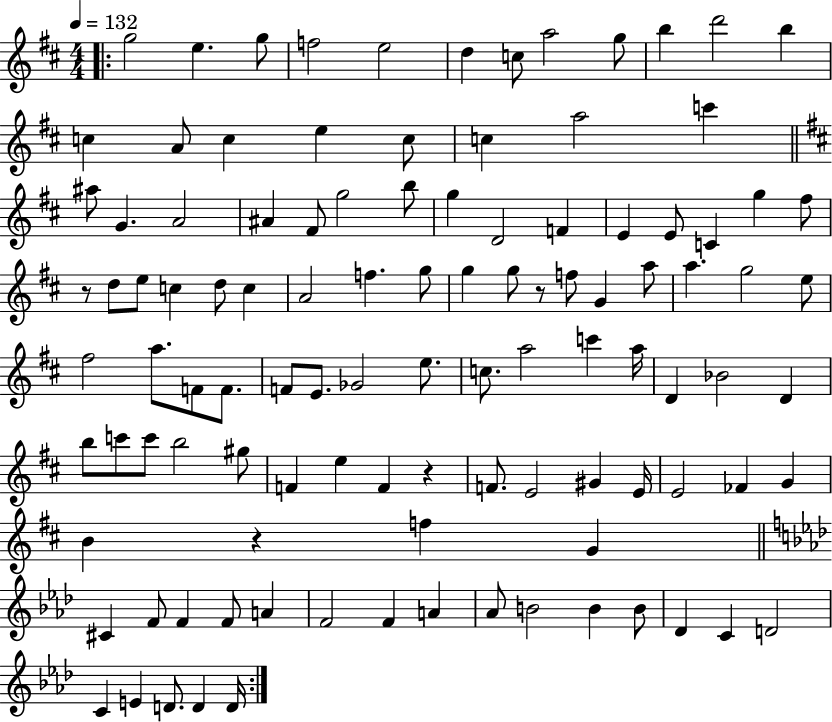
{
  \clef treble
  \numericTimeSignature
  \time 4/4
  \key d \major
  \tempo 4 = 132
  \repeat volta 2 { \bar ".|:" g''2 e''4. g''8 | f''2 e''2 | d''4 c''8 a''2 g''8 | b''4 d'''2 b''4 | \break c''4 a'8 c''4 e''4 c''8 | c''4 a''2 c'''4 | \bar "||" \break \key b \minor ais''8 g'4. a'2 | ais'4 fis'8 g''2 b''8 | g''4 d'2 f'4 | e'4 e'8 c'4 g''4 fis''8 | \break r8 d''8 e''8 c''4 d''8 c''4 | a'2 f''4. g''8 | g''4 g''8 r8 f''8 g'4 a''8 | a''4. g''2 e''8 | \break fis''2 a''8. f'8 f'8. | f'8 e'8. ges'2 e''8. | c''8. a''2 c'''4 a''16 | d'4 bes'2 d'4 | \break b''8 c'''8 c'''8 b''2 gis''8 | f'4 e''4 f'4 r4 | f'8. e'2 gis'4 e'16 | e'2 fes'4 g'4 | \break b'4 r4 f''4 g'4 | \bar "||" \break \key aes \major cis'4 f'8 f'4 f'8 a'4 | f'2 f'4 a'4 | aes'8 b'2 b'4 b'8 | des'4 c'4 d'2 | \break c'4 e'4 d'8. d'4 d'16 | }
}